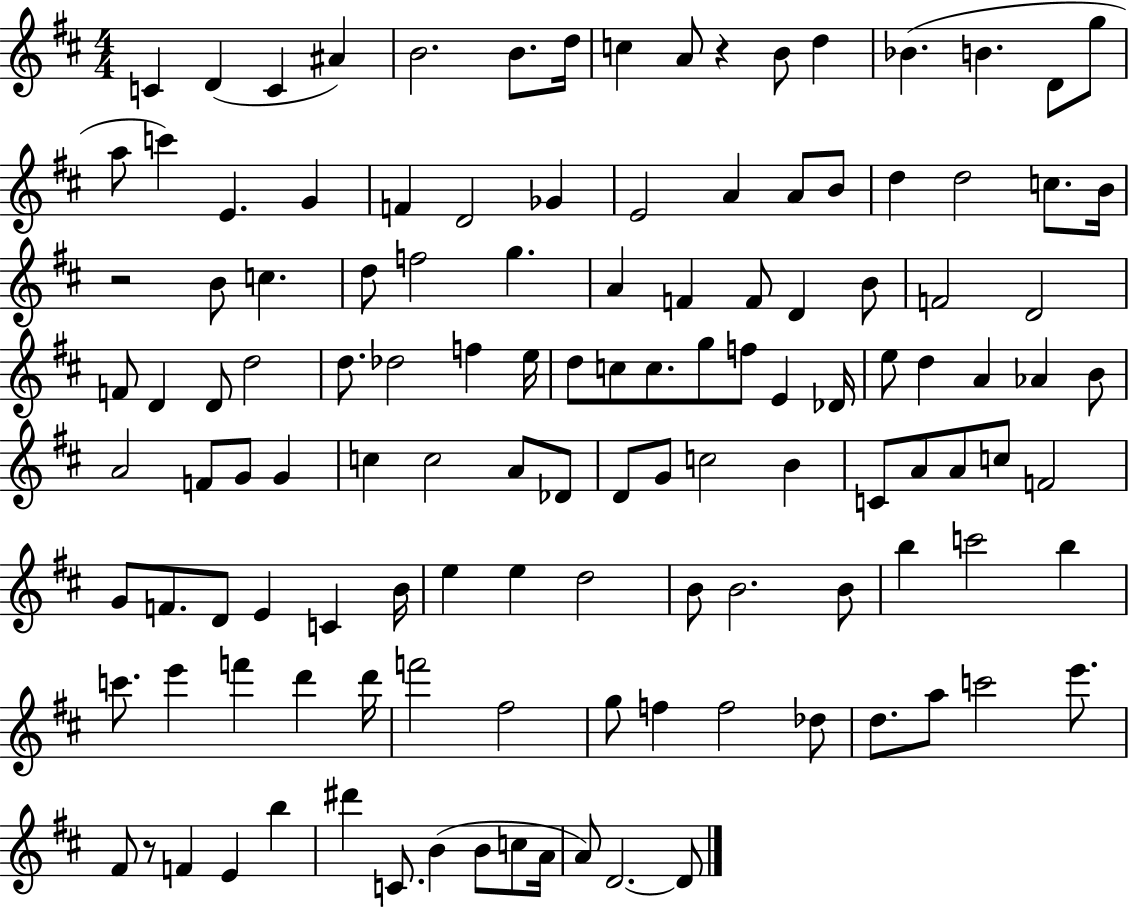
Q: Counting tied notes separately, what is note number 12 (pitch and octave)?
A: Bb4